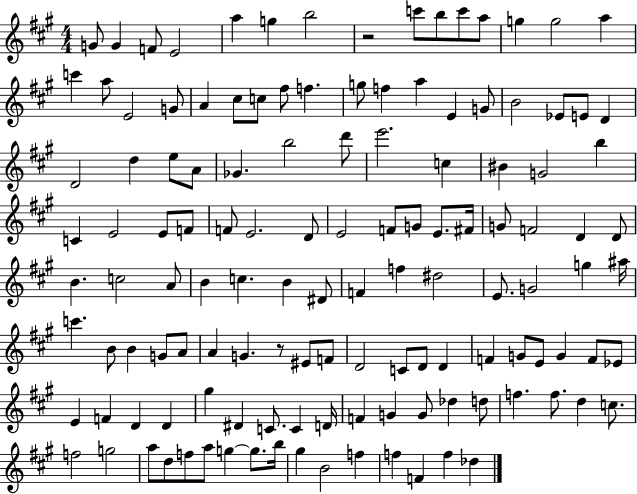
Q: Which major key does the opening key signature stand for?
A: A major